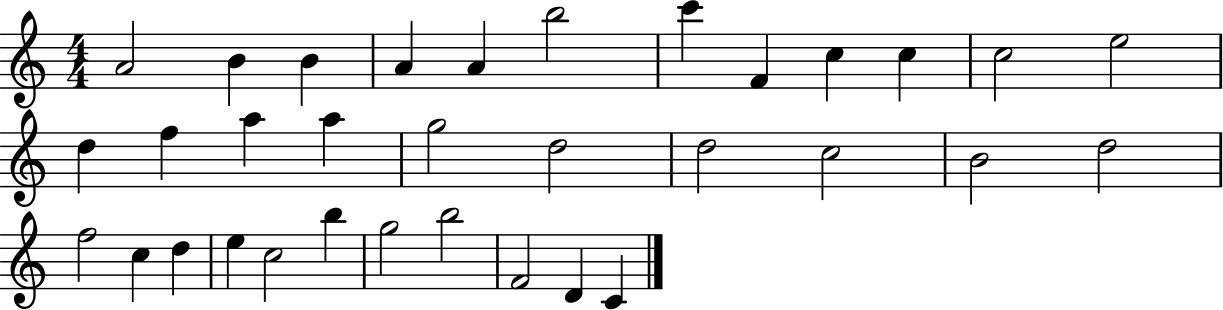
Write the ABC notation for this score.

X:1
T:
M:4/4
L:1/8
K:C
A4 B2 B2 | A2 A2 b4 | c'2 F2 c2 c2 | c4 e4 |
d2 f2 a2 a2 | g4 d4 | d4 c4 | B4 d4 |
f4 c2 d2 | e2 c4 b2 | g4 b4 | F4 D2 C2 |]